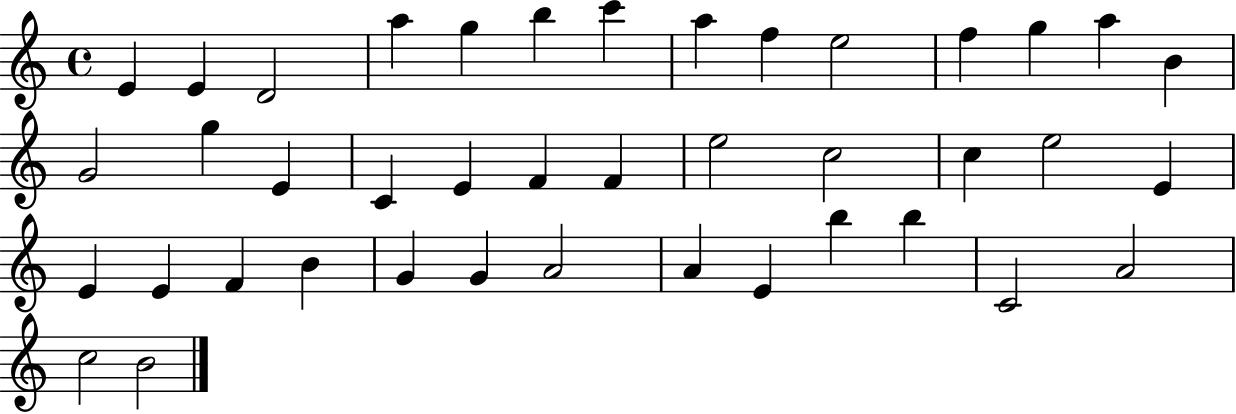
E4/q E4/q D4/h A5/q G5/q B5/q C6/q A5/q F5/q E5/h F5/q G5/q A5/q B4/q G4/h G5/q E4/q C4/q E4/q F4/q F4/q E5/h C5/h C5/q E5/h E4/q E4/q E4/q F4/q B4/q G4/q G4/q A4/h A4/q E4/q B5/q B5/q C4/h A4/h C5/h B4/h